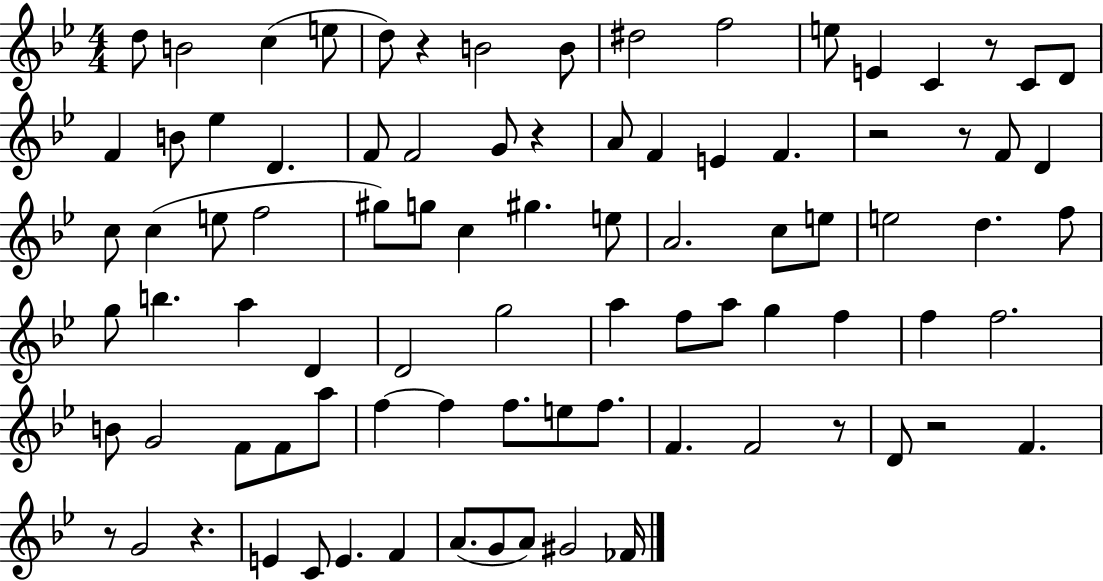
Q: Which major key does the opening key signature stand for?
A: Bb major